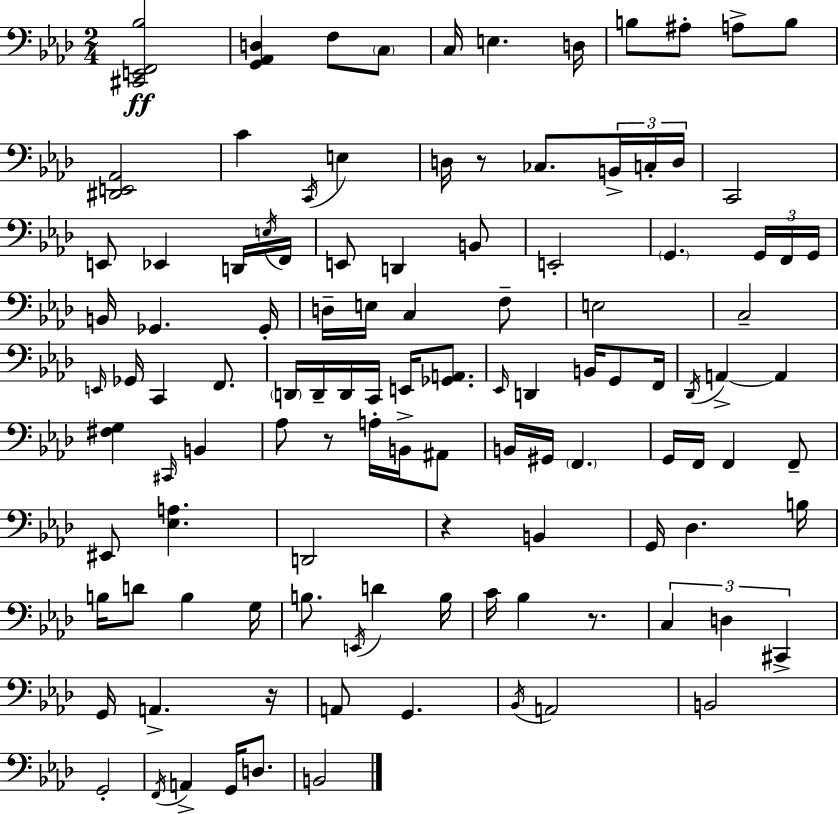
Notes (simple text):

[C#2,E2,F2,Bb3]/h [G2,Ab2,D3]/q F3/e C3/e C3/s E3/q. D3/s B3/e A#3/e A3/e B3/e [D#2,E2,Ab2]/h C4/q {C2/s} E3/q D3/s R/e Cb3/e. 3(B2/s C3/s D3/s) C2/h E2/e Eb2/q D2/s {E3/s} F2/s E2/e D2/q B2/e E2/h G2/q. 3(G2/s F2/s G2/s) B2/s Gb2/q. Gb2/s D3/s E3/s C3/q F3/e E3/h C3/h {E2/s} Gb2/s C2/q F2/e. D2/s D2/s D2/s C2/s E2/s [Gb2,A2]/e. {Eb2/s} D2/q B2/s G2/e F2/s {Db2/s} A2/q A2/q [F#3,G3]/q {C#2/s} B2/q Ab3/e R/e A3/s B2/s A#2/e B2/s G#2/s F2/q. G2/s F2/s F2/q F2/e E#2/e [Eb3,A3]/q. D2/h R/q B2/q G2/s Db3/q. B3/s B3/s D4/e B3/q G3/s B3/e. {E2/s} D4/q B3/s C4/s Bb3/q R/e. 3(C3/q D3/q C#2/q) G2/s A2/q. R/s A2/e G2/q. {Bb2/s} A2/h B2/h G2/h {F2/s} A2/q G2/s D3/e. B2/h